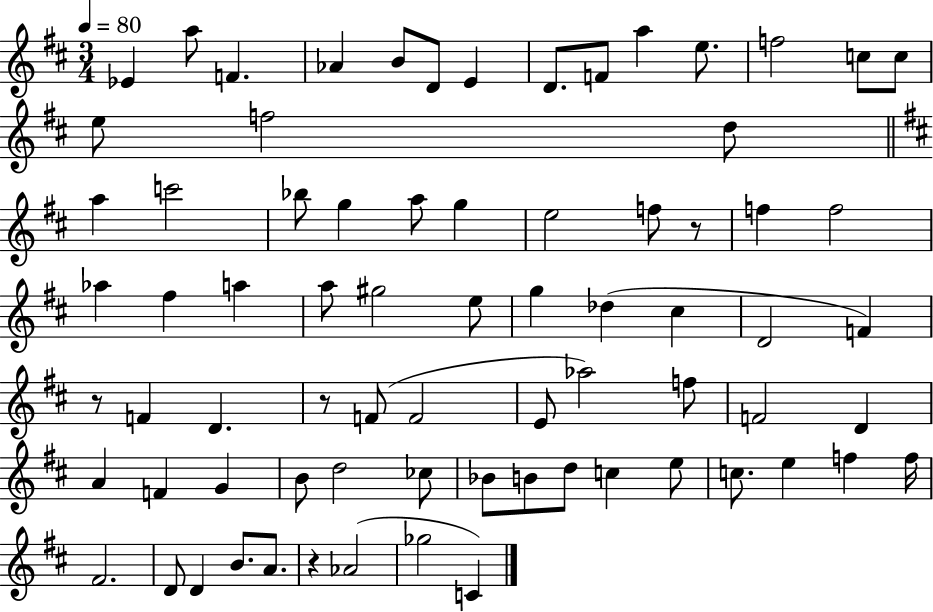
Eb4/q A5/e F4/q. Ab4/q B4/e D4/e E4/q D4/e. F4/e A5/q E5/e. F5/h C5/e C5/e E5/e F5/h D5/e A5/q C6/h Bb5/e G5/q A5/e G5/q E5/h F5/e R/e F5/q F5/h Ab5/q F#5/q A5/q A5/e G#5/h E5/e G5/q Db5/q C#5/q D4/h F4/q R/e F4/q D4/q. R/e F4/e F4/h E4/e Ab5/h F5/e F4/h D4/q A4/q F4/q G4/q B4/e D5/h Cb5/e Bb4/e B4/e D5/e C5/q E5/e C5/e. E5/q F5/q F5/s F#4/h. D4/e D4/q B4/e. A4/e. R/q Ab4/h Gb5/h C4/q